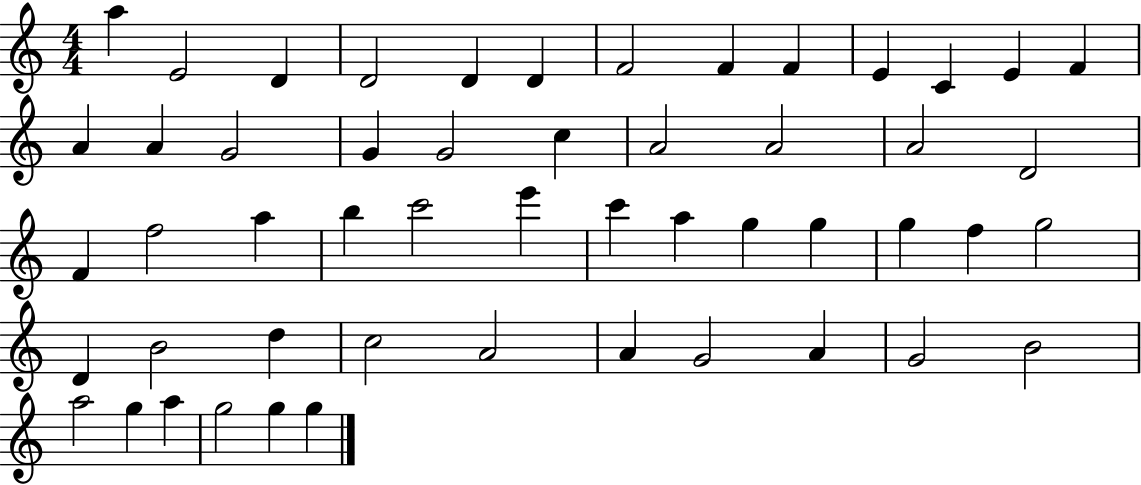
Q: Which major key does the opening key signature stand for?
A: C major